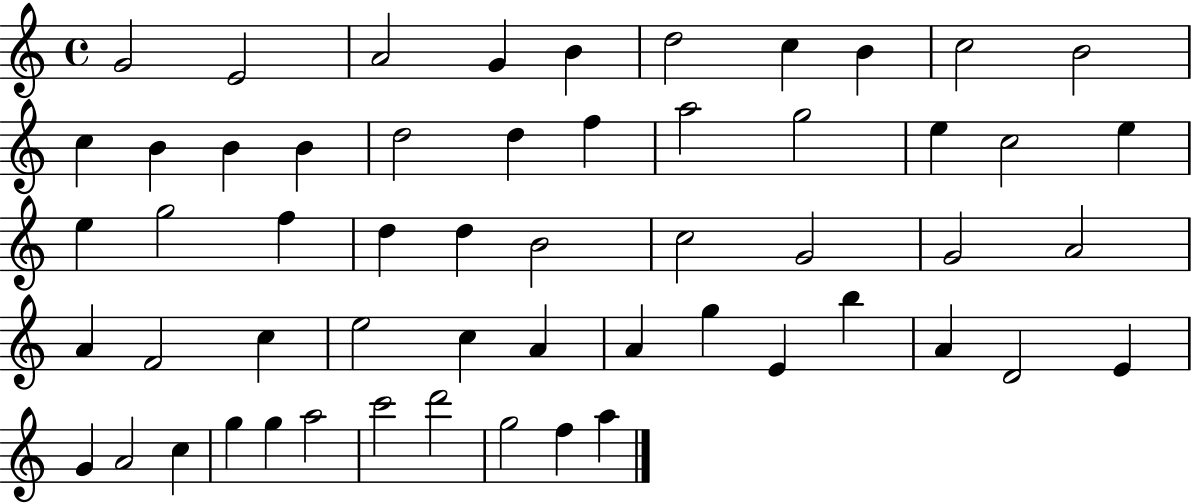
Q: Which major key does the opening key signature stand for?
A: C major